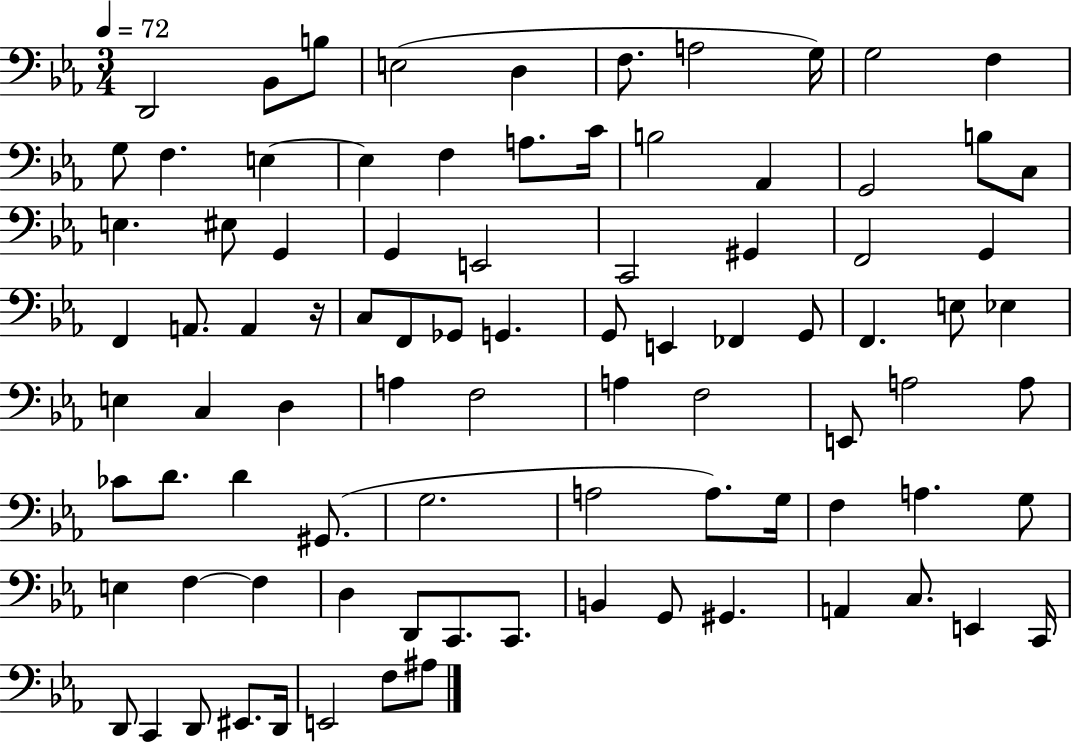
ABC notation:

X:1
T:
M:3/4
L:1/8
Q:1/4=72
K:Eb clef=bass
D,,4 B,, =B, | (=E,4 D,2 | F,3/2 =A,4 G,/2) | G,4 F,2 |
G, F,3 =E,2- | =E,2 F,2 =A,3/2 C/2 | =B,4 A,,2 | G,,4 =B, C, |
=E,3 ^E, G,,2 | G,,2 =E,,4 | C,,4 ^G,,2 | F,,4 G,,2 |
F,,2 =A,,3/2 =A,,2 z/2 | C, F,, _G,, =G,,3 | G,, =E,,2 _F,,2 G,, | F,,3 =E, _E,2 |
=E,2 C,2 D,2 | =A,2 F,4 | =A,2 F,4 | =E,, =A,4 =A, |
_C D3/2 D2 (^G,,3/2 | G,6 | =A,4 =A,3/2) G,/2 | F,2 =A,3 G, |
=E,2 F,2- F,2 | D,2 D,, C,,3/2 C,,3/2 | =B,,2 G,, ^G,,3 | =A,,2 C,3/2 =E,,2 C,,/2 |
D,, C,,2 D,, ^E,,3/2 D,,/2 | =E,,4 F, ^A, |]